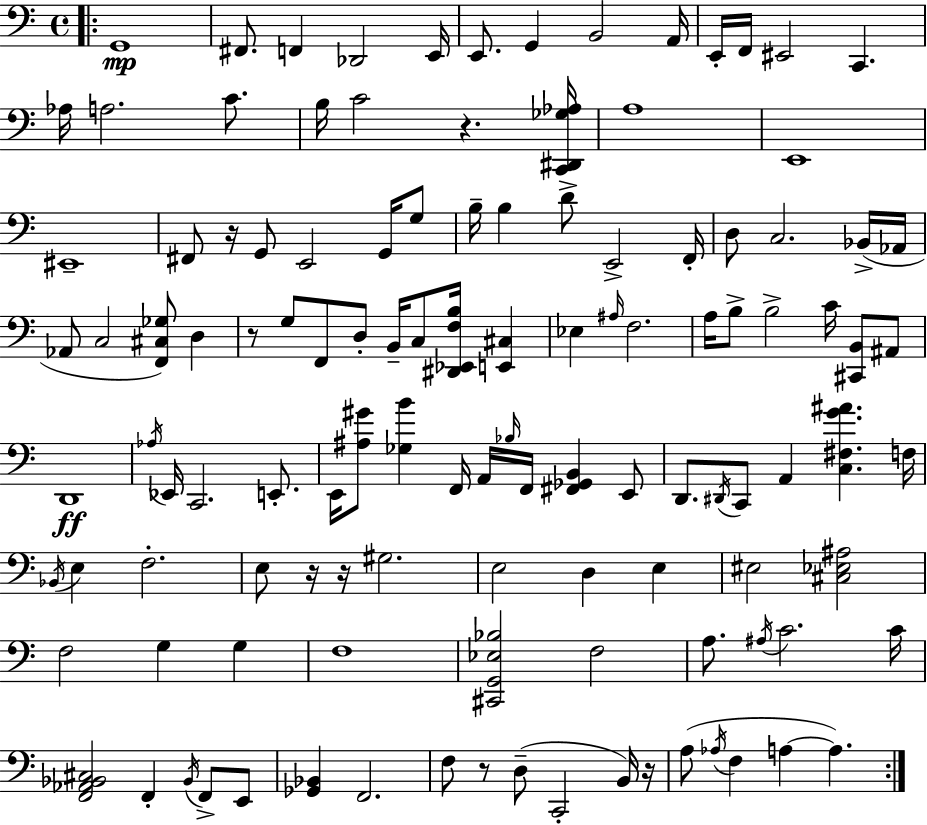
X:1
T:
M:C
L:1/8
K:C clef=bass
|: !mp!G,,8 | ^F,,3/2 =F,,2 _D,,4 E,,/2 | E,,3/2 G,,2 B,,4 A,,/2 | .E,,/2 F,,/2 ^E,,4 C,,3 |
_A,/2 =A,6 C3/2 | B,/2 C4 z3 [C,,^D,,_G,_A,]/2 | A,8 | E,,8 |
!tenuto!^E,,8 | ^F,, z/2 G,, E,,4 G,,/2 G, | !tenuto!B,/2 B,2 !accent!D !accent!E,,4 .F,,/2 | D, C,6 (!accent!_B,,/2 _A,,/2 |
_A,, C,4 [F,,^C,_G,]) D,2 | z G, F,, .D, !tenuto!B,,/2 C, [^D,,_E,,F,B,]/2 [=E,,^C,]2 | _E,2 {^A,/2} F,6 | A,/2 !accent!B, !accent!B,4 C/2 [^C,,B,,] ^A,, |
!ff!D,,8 | {/_A,/2} _E,,/2 C,,6 .=E,,3/2 | E,,/2 [^A,^G] [_G,B]2 F,,/2 =A,,/2 {_B,/2} F,,/2 [^F,,_G,,=B,,]2 E,, | D,,3/2 {/^D,,/2} C,, A,,2 [C,^F,G^A]3 =F,/2 |
{/_B,,/2} E,2 .F,6 | E, z/2 z/2 ^G,6 | E,4 D,2 E,2 | ^E,4 [^C,_E,^A,]4 |
F,4 G,2 G,2 | F,8 | [^C,,G,,_E,_B,]4 F,4 | A,3/2 {/^A,/2} C6 C/2 |
[F,,_A,,_B,,^C,]4 .F,,2 {/_B,,/2} !accent!F,, E,, | [_G,,_B,,]2 F,,6 | F, z (!tenuto!D, .C,,4 B,,/2) z/2 | (A, {/_A,/2} F,2 =A,2- =A,3) :|